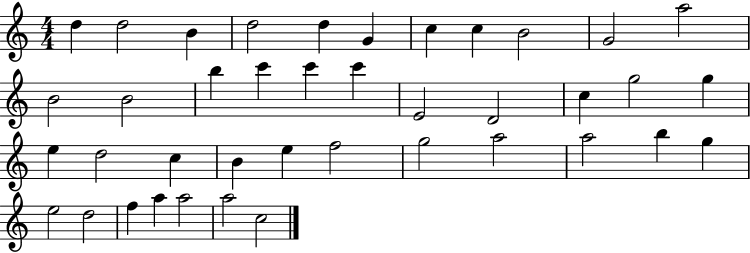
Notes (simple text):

D5/q D5/h B4/q D5/h D5/q G4/q C5/q C5/q B4/h G4/h A5/h B4/h B4/h B5/q C6/q C6/q C6/q E4/h D4/h C5/q G5/h G5/q E5/q D5/h C5/q B4/q E5/q F5/h G5/h A5/h A5/h B5/q G5/q E5/h D5/h F5/q A5/q A5/h A5/h C5/h